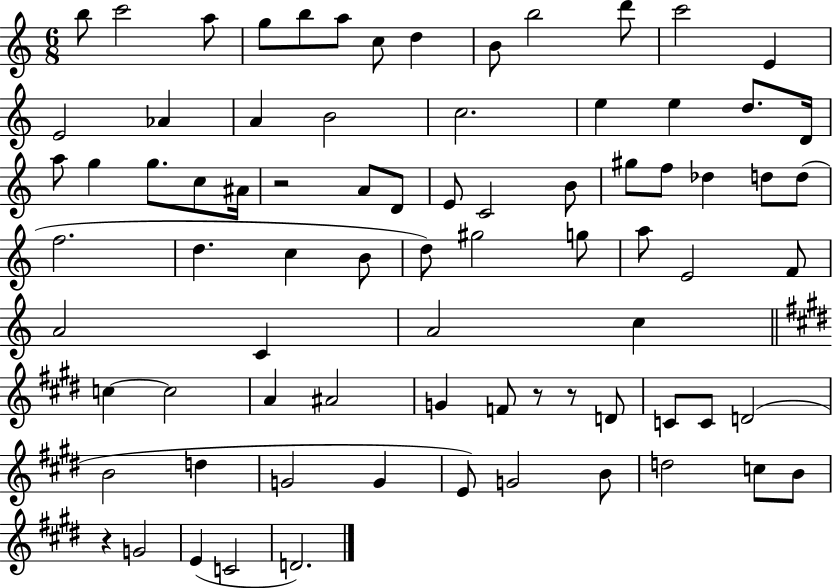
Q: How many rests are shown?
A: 4